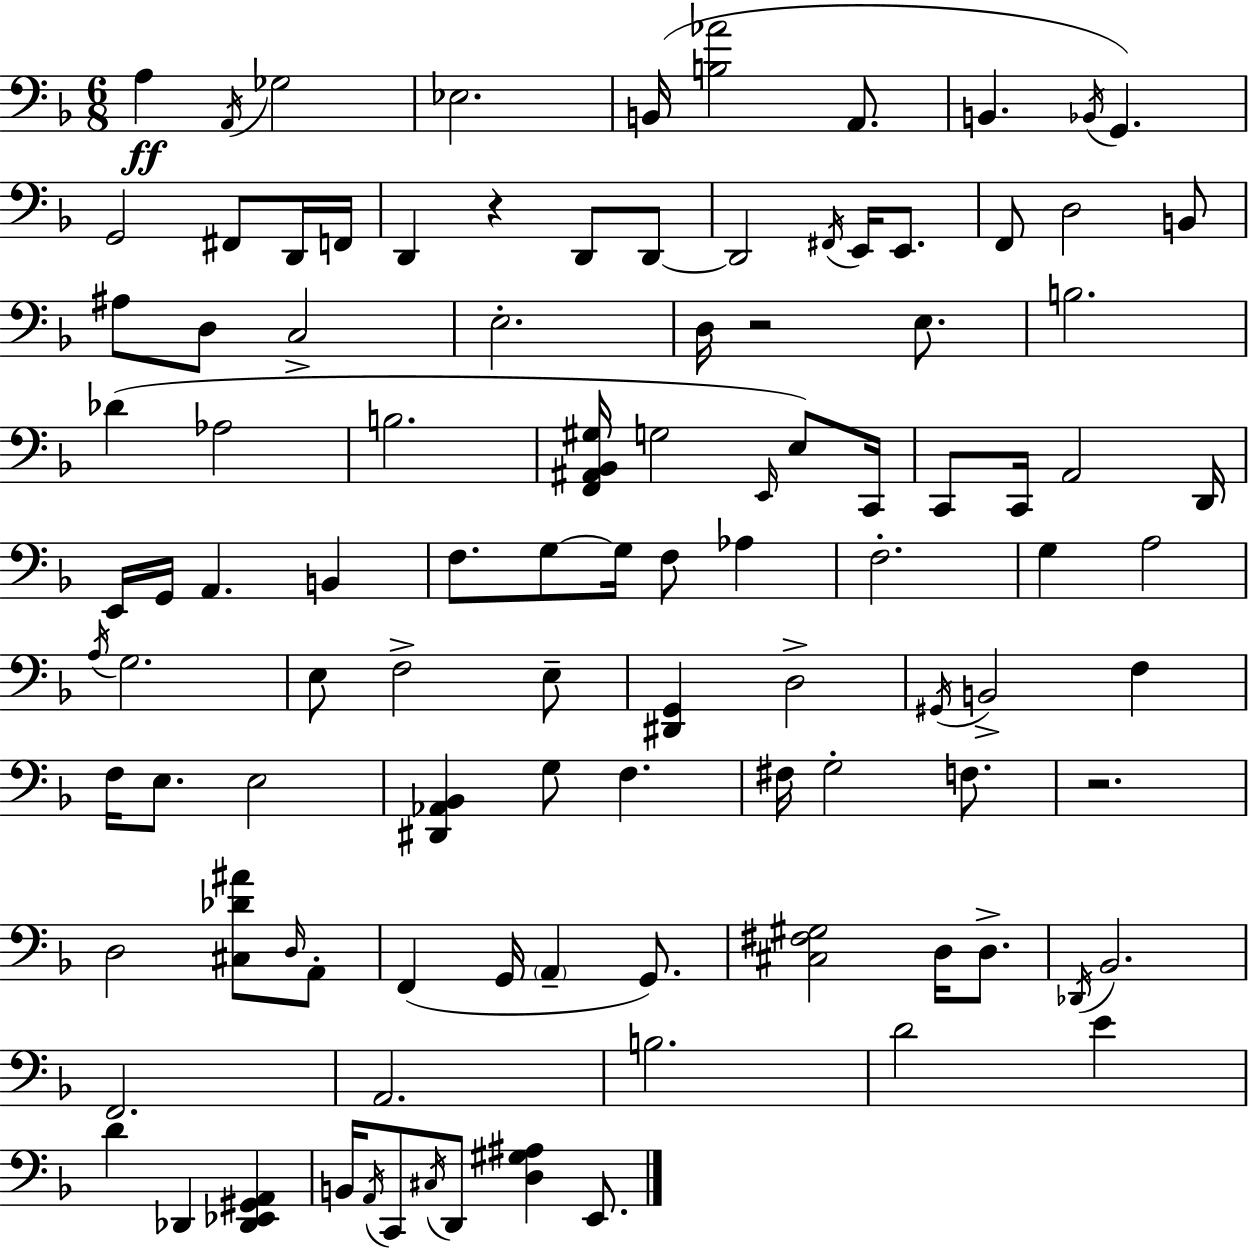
X:1
T:
M:6/8
L:1/8
K:Dm clef=bass
!ff!A,2 {/A,,/2} _G,4 | _E,6 | (=B,,/2 [=B,_A]4 =A,,3/2 | =B,,3 {/_B,,/2} G,,3) |
G,,4 ^F,, D,,/2 =F,,/2 | D,,2 z2 D,, D,,- | D,,4 {/^F,,/2} E,,/2 E,,3/2 | F,, D,4 =B,, |
^A, D, !accent!C,4 | .E,6 | D,/2 z4 E,3/2 | =B,6 |
(_D2 _A,4 | =B,6 | [F,,^A,,B,,^G,]/2 =G,4 {E,,/2} E,) C,,/2 | C,, C,,/2 A,,4 D,,/2 |
E,,/2 G,,/2 A,,3 =B,,2 | F,3/2 G,- G,/2 F, _A,2 | .F,6 | G,2 A,4 |
{/A,/2} G,6 | E, !accent!F,4 !tenuto!E, | [^D,,G,,]2 !accent!=D,4 | {/^G,,/2} !accent!=B,,4 F,2 |
F,/2 E,3/2 E,4 | [^D,,_A,,B,,]2 G, F,3 | ^F,/2 .G,4 =F,3/2 | z6 |
D,4 [^C,_D^A] {=D,/2} .=A,, | (F,,2 G,,/2 !tenuto!A,,2 G,,3/2) | [^C,^F,^G,]4 D,/2 !accent!D,3/2 | {/_D,,/2} B,,6 |
F,,6 | A,,6 | =B,6 | D4 E2 |
D2 _D,,2 [_D,,_E,,^G,,A,,]2 | =B,,/2 {/A,,/2} C,, {/^C,/2} D,, [D,^G,^A,]2 E,,3/2 |]